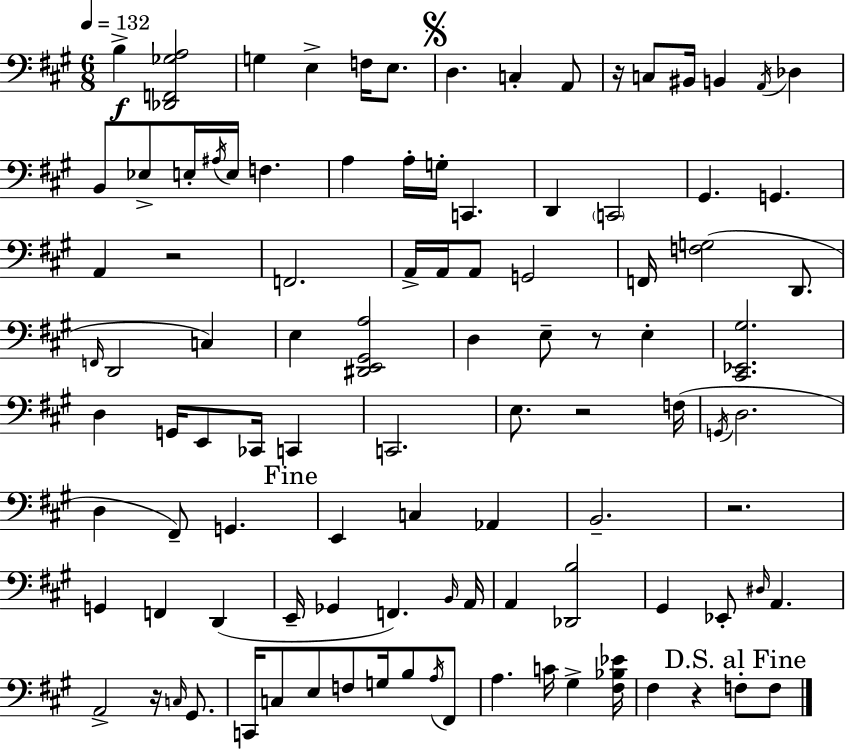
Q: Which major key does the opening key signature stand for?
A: A major